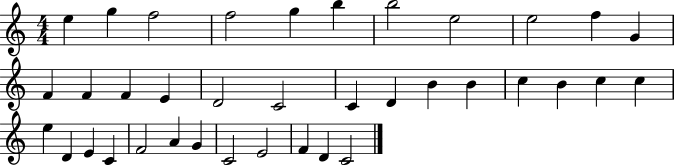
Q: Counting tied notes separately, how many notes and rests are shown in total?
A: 37